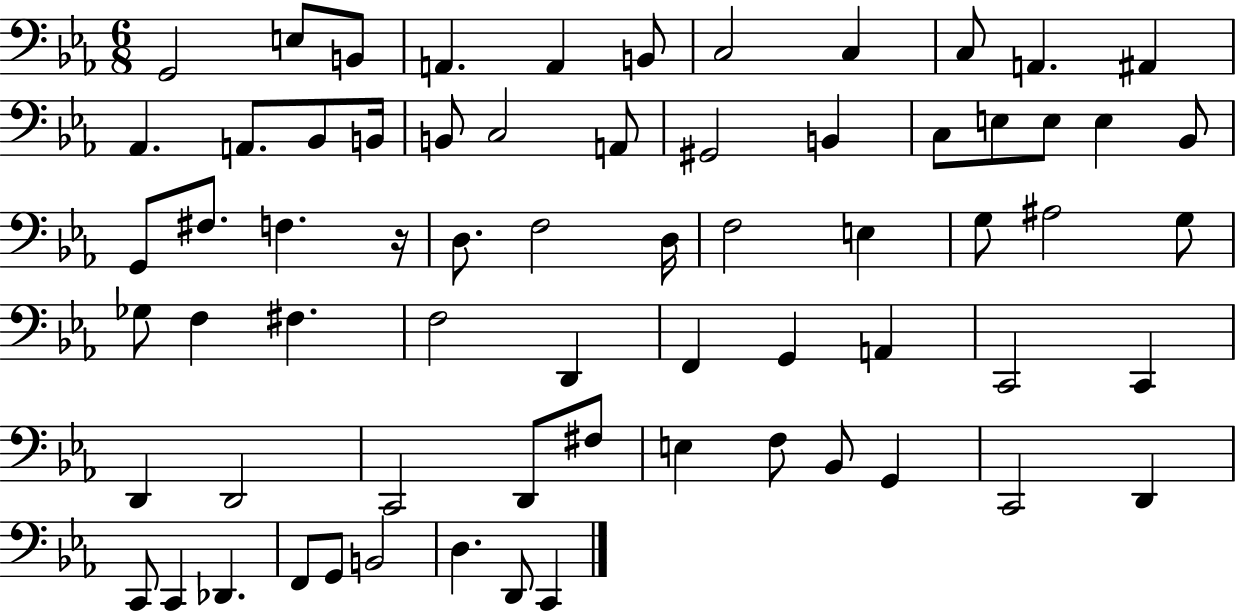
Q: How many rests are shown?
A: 1